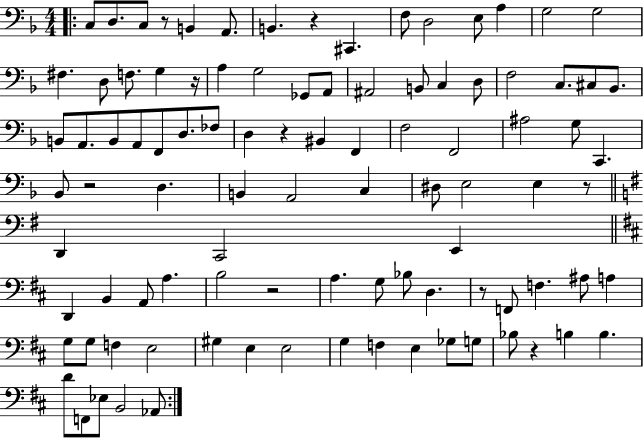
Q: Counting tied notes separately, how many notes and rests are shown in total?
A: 97